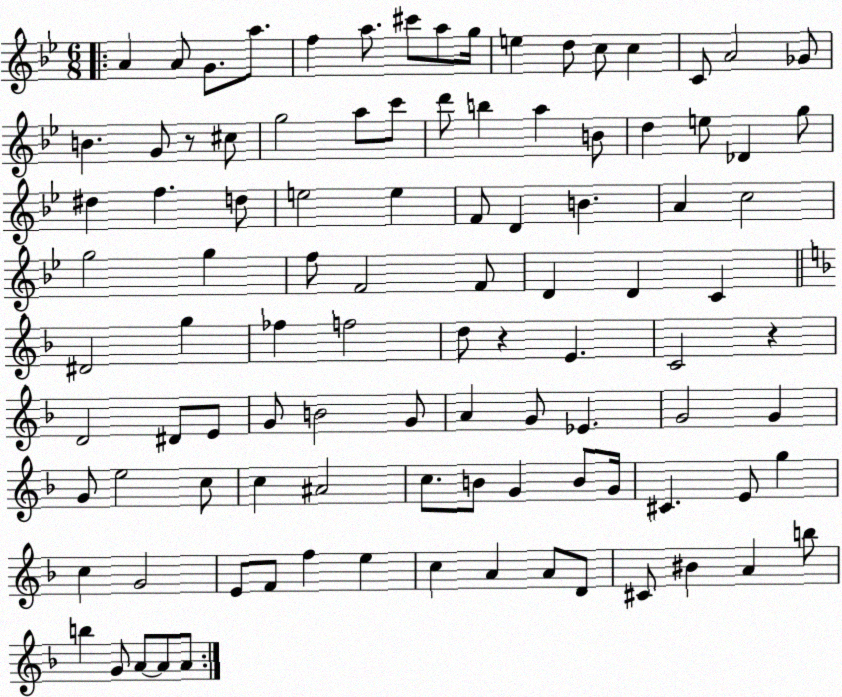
X:1
T:
M:6/8
L:1/8
K:Bb
|: A2 A G3/2 a3/2 | f2 a3/2 ^c' a g/2 | =e2 d c c2 | C A4 _G |
=B3 G z ^c | g4 a c' | d' =b2 a2 =B | d2 =e _D2 g |
^d2 f3 =d | =e4 =e2 | F D2 =B3 | A2 c4 |
g4 g2 | f F4 F | D2 D2 C2 ||
K:F
^D4 g2 | _f2 =f4 | d z2 E3 | C4 z2 |
D4 ^D E | G =B4 G | A2 G _E3 | G4 G2 |
G e4 c | c2 ^A4 | c3/2 =B G2 =B G/2 | ^C3 E g2 |
c2 G4 | E F f2 e2 | c2 A2 A D | ^C ^B2 A2 =b |
=b2 G A- A A :|